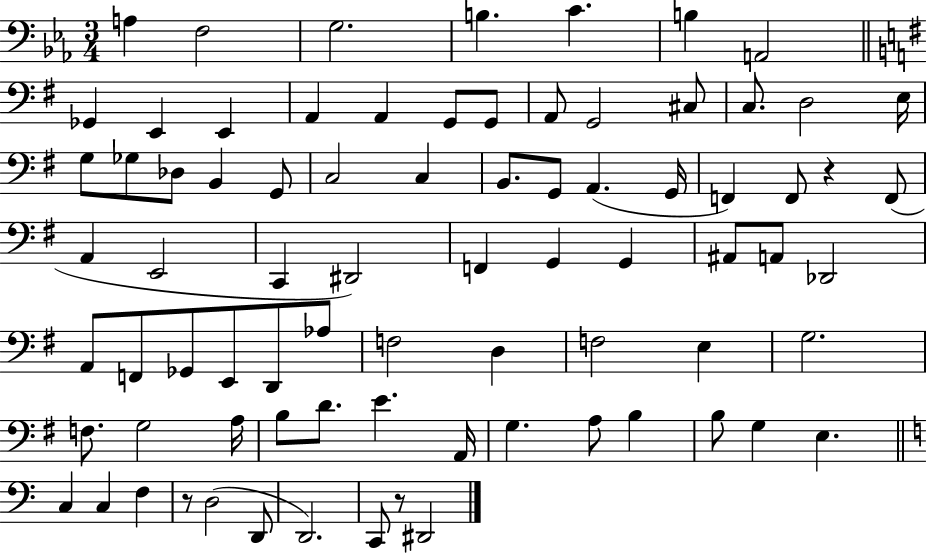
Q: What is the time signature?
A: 3/4